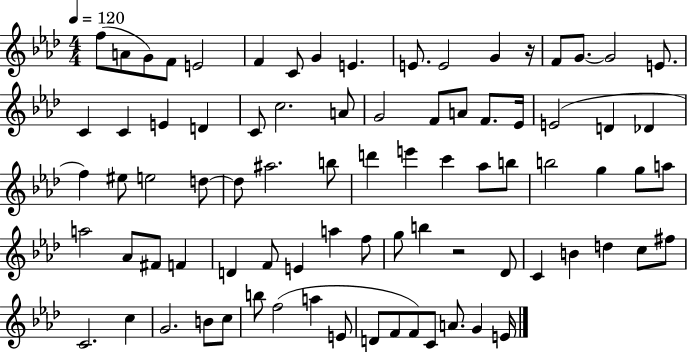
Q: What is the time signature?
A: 4/4